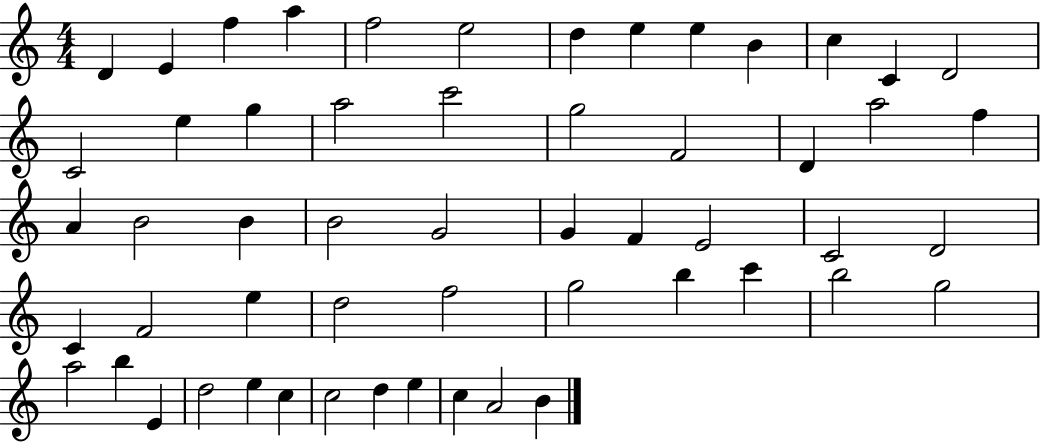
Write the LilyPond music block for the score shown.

{
  \clef treble
  \numericTimeSignature
  \time 4/4
  \key c \major
  d'4 e'4 f''4 a''4 | f''2 e''2 | d''4 e''4 e''4 b'4 | c''4 c'4 d'2 | \break c'2 e''4 g''4 | a''2 c'''2 | g''2 f'2 | d'4 a''2 f''4 | \break a'4 b'2 b'4 | b'2 g'2 | g'4 f'4 e'2 | c'2 d'2 | \break c'4 f'2 e''4 | d''2 f''2 | g''2 b''4 c'''4 | b''2 g''2 | \break a''2 b''4 e'4 | d''2 e''4 c''4 | c''2 d''4 e''4 | c''4 a'2 b'4 | \break \bar "|."
}